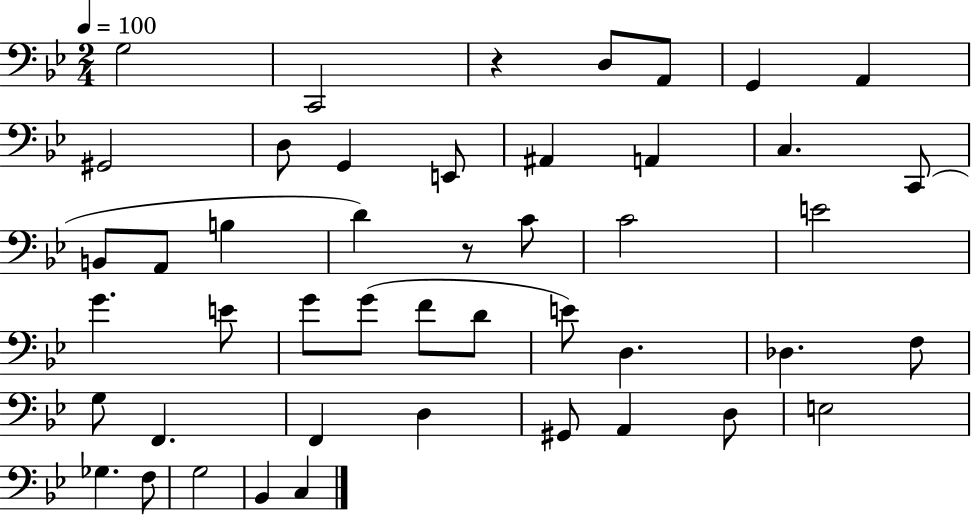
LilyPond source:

{
  \clef bass
  \numericTimeSignature
  \time 2/4
  \key bes \major
  \tempo 4 = 100
  g2 | c,2 | r4 d8 a,8 | g,4 a,4 | \break gis,2 | d8 g,4 e,8 | ais,4 a,4 | c4. c,8( | \break b,8 a,8 b4 | d'4) r8 c'8 | c'2 | e'2 | \break g'4. e'8 | g'8 g'8( f'8 d'8 | e'8) d4. | des4. f8 | \break g8 f,4. | f,4 d4 | gis,8 a,4 d8 | e2 | \break ges4. f8 | g2 | bes,4 c4 | \bar "|."
}